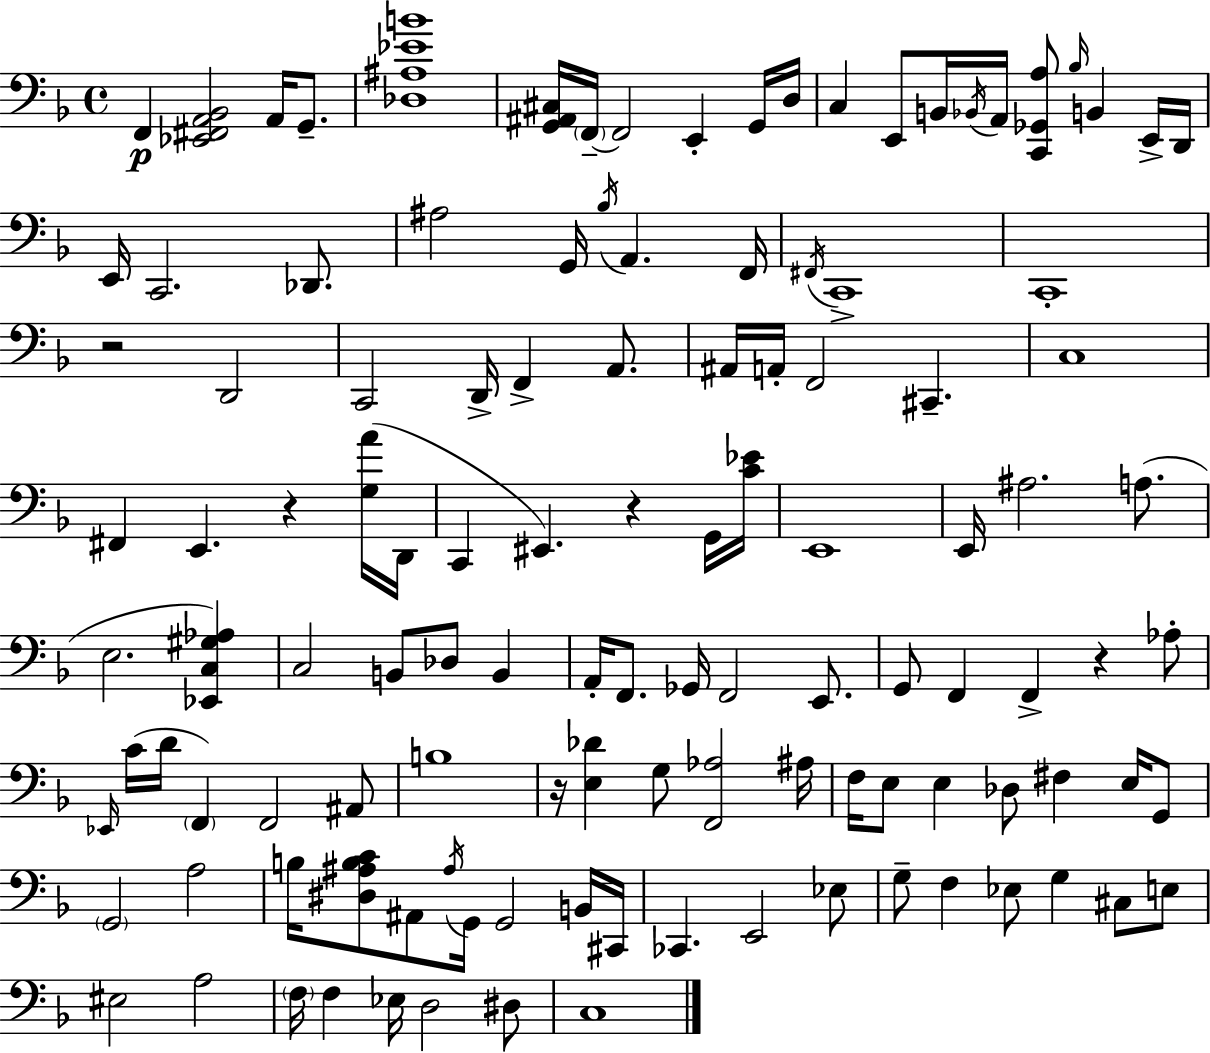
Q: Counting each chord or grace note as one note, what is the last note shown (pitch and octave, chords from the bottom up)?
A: C3